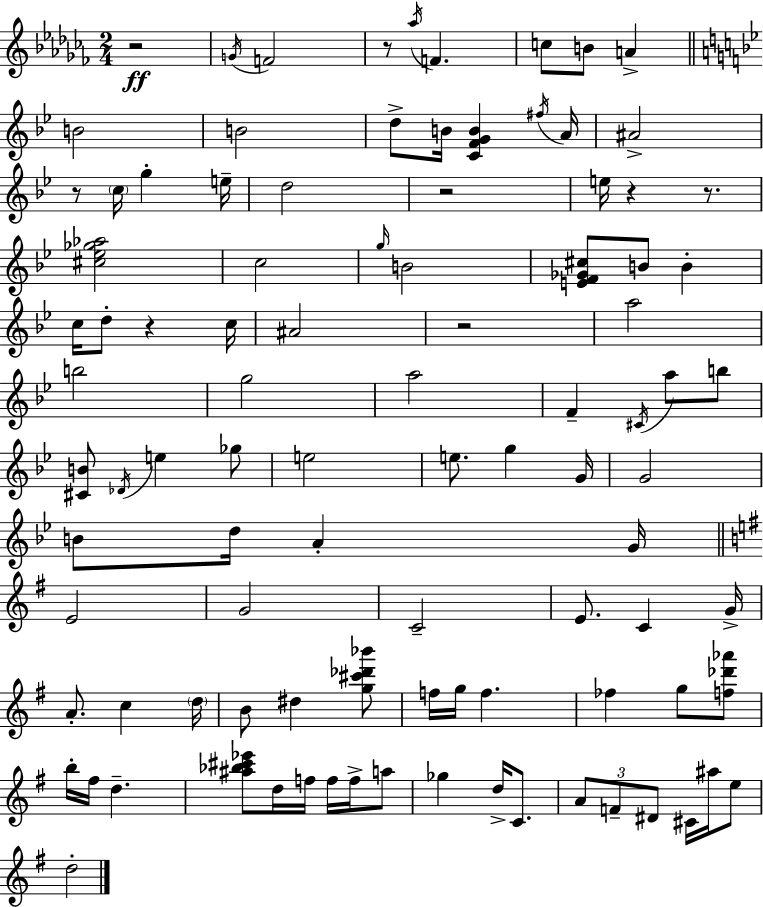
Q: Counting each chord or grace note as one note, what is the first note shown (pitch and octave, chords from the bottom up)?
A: G4